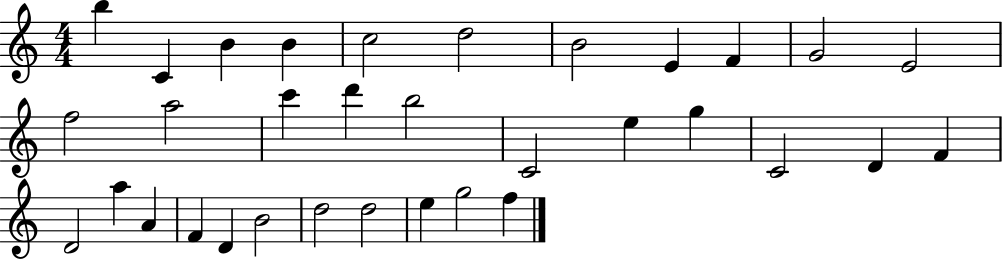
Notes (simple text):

B5/q C4/q B4/q B4/q C5/h D5/h B4/h E4/q F4/q G4/h E4/h F5/h A5/h C6/q D6/q B5/h C4/h E5/q G5/q C4/h D4/q F4/q D4/h A5/q A4/q F4/q D4/q B4/h D5/h D5/h E5/q G5/h F5/q